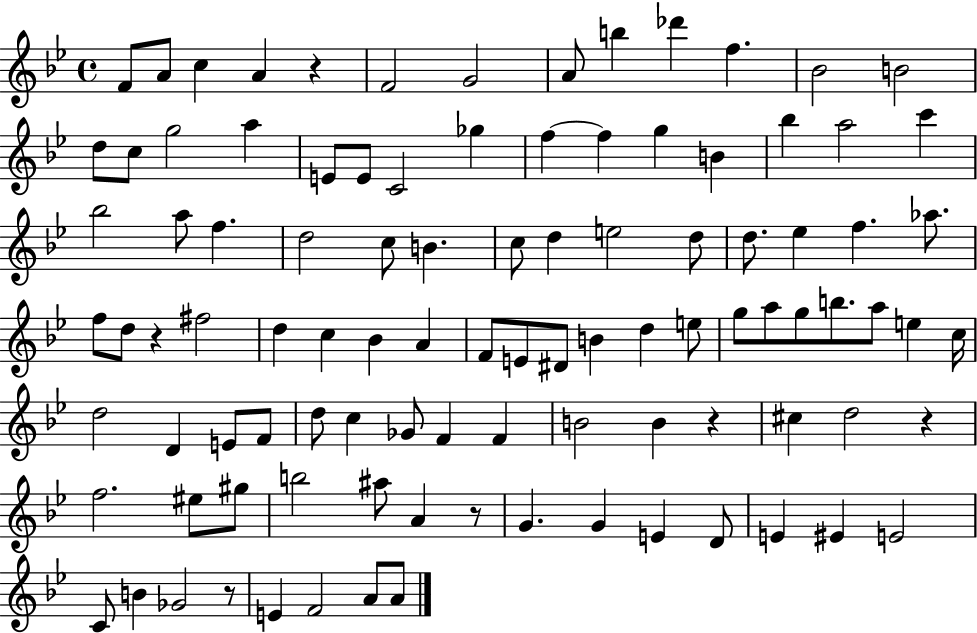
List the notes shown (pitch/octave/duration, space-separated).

F4/e A4/e C5/q A4/q R/q F4/h G4/h A4/e B5/q Db6/q F5/q. Bb4/h B4/h D5/e C5/e G5/h A5/q E4/e E4/e C4/h Gb5/q F5/q F5/q G5/q B4/q Bb5/q A5/h C6/q Bb5/h A5/e F5/q. D5/h C5/e B4/q. C5/e D5/q E5/h D5/e D5/e. Eb5/q F5/q. Ab5/e. F5/e D5/e R/q F#5/h D5/q C5/q Bb4/q A4/q F4/e E4/e D#4/e B4/q D5/q E5/e G5/e A5/e G5/e B5/e. A5/e E5/q C5/s D5/h D4/q E4/e F4/e D5/e C5/q Gb4/e F4/q F4/q B4/h B4/q R/q C#5/q D5/h R/q F5/h. E#5/e G#5/e B5/h A#5/e A4/q R/e G4/q. G4/q E4/q D4/e E4/q E#4/q E4/h C4/e B4/q Gb4/h R/e E4/q F4/h A4/e A4/e